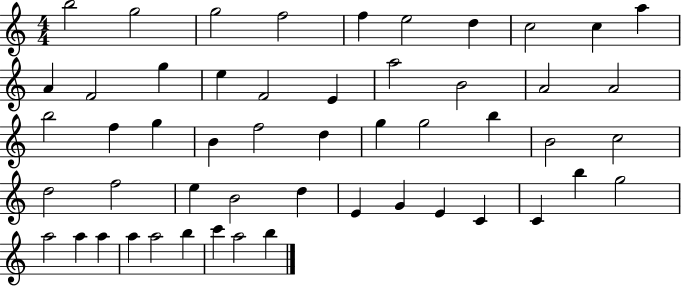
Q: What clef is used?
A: treble